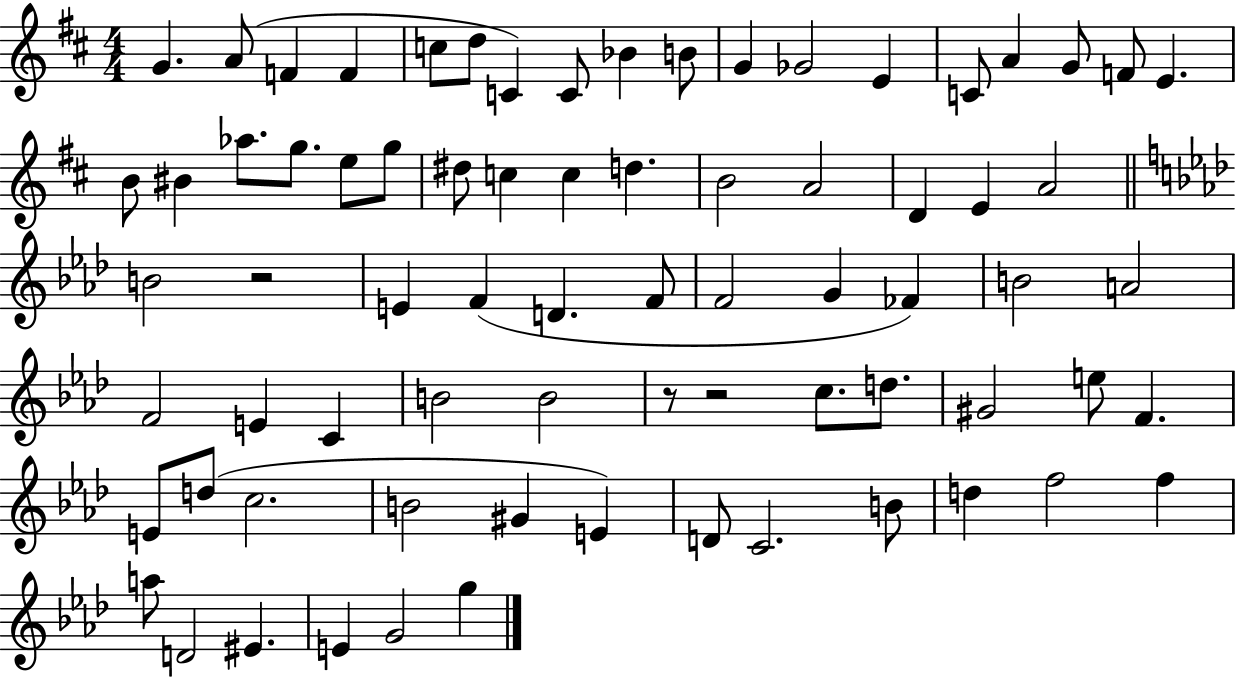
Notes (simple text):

G4/q. A4/e F4/q F4/q C5/e D5/e C4/q C4/e Bb4/q B4/e G4/q Gb4/h E4/q C4/e A4/q G4/e F4/e E4/q. B4/e B#4/q Ab5/e. G5/e. E5/e G5/e D#5/e C5/q C5/q D5/q. B4/h A4/h D4/q E4/q A4/h B4/h R/h E4/q F4/q D4/q. F4/e F4/h G4/q Fb4/q B4/h A4/h F4/h E4/q C4/q B4/h B4/h R/e R/h C5/e. D5/e. G#4/h E5/e F4/q. E4/e D5/e C5/h. B4/h G#4/q E4/q D4/e C4/h. B4/e D5/q F5/h F5/q A5/e D4/h E#4/q. E4/q G4/h G5/q